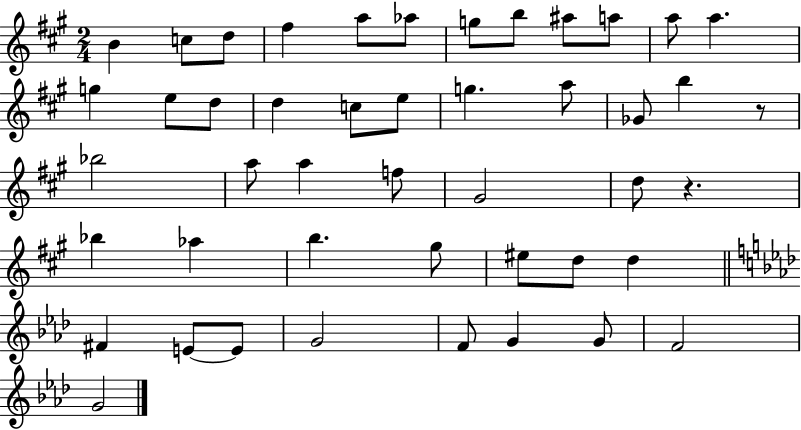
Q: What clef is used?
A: treble